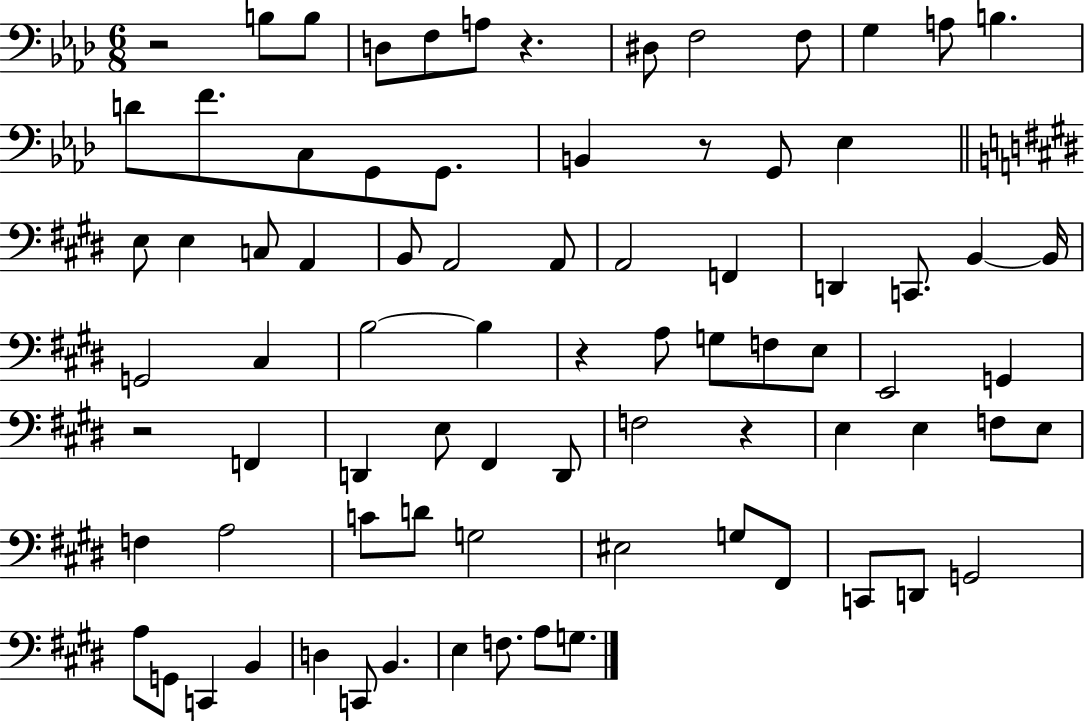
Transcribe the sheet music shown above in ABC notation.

X:1
T:
M:6/8
L:1/8
K:Ab clef=bass
z4 =B, =B, | =D, F, =A, z3 | ^D, F,4 F, | G,2 =A, =B,3 |
=D F3/2 C, G,, G,,3/2 | =B,,2 z G,, E,2 ||
K:E clef=bass
E, E,2 =C, A,,2 | B,, A,,4 A,, | A,,4 =F,,2 | =D,,2 =C,,3/2 B,,2- B,,/2 |
=G,,4 C,2 | B,4- B,2 | z2 A, =G, =F, E, | E,,4 =G,,2 |
z4 =F,,2 | =D,,2 E, F,,2 =D,, | =F,4 z2 | E,2 E,2 =F, E, |
=F,2 A,4 | =C =D =G,4 | ^E,4 =G, F,, | =C,, =D,, =G,,4 |
A, =G,, =C,,2 B,,2 | =D,2 =C,, B,,3 | E,2 =F,3/2 A, =G,3/2 |]